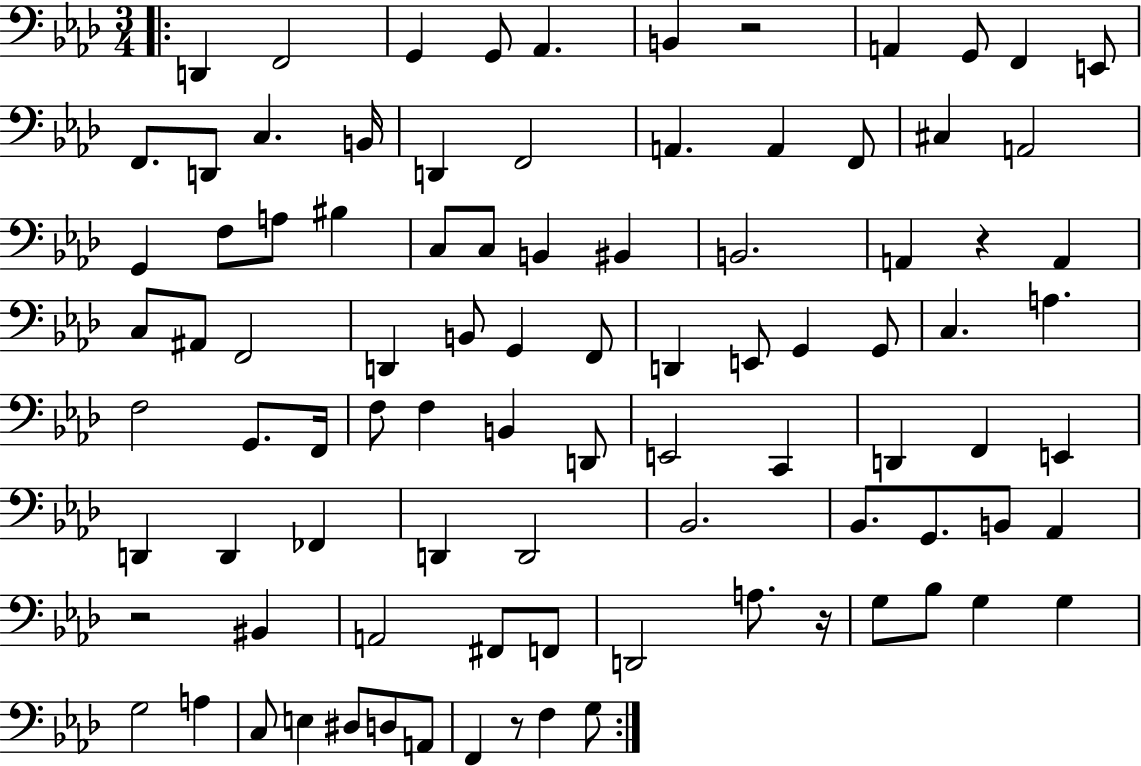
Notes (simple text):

D2/q F2/h G2/q G2/e Ab2/q. B2/q R/h A2/q G2/e F2/q E2/e F2/e. D2/e C3/q. B2/s D2/q F2/h A2/q. A2/q F2/e C#3/q A2/h G2/q F3/e A3/e B#3/q C3/e C3/e B2/q B#2/q B2/h. A2/q R/q A2/q C3/e A#2/e F2/h D2/q B2/e G2/q F2/e D2/q E2/e G2/q G2/e C3/q. A3/q. F3/h G2/e. F2/s F3/e F3/q B2/q D2/e E2/h C2/q D2/q F2/q E2/q D2/q D2/q Fb2/q D2/q D2/h Bb2/h. Bb2/e. G2/e. B2/e Ab2/q R/h B#2/q A2/h F#2/e F2/e D2/h A3/e. R/s G3/e Bb3/e G3/q G3/q G3/h A3/q C3/e E3/q D#3/e D3/e A2/e F2/q R/e F3/q G3/e